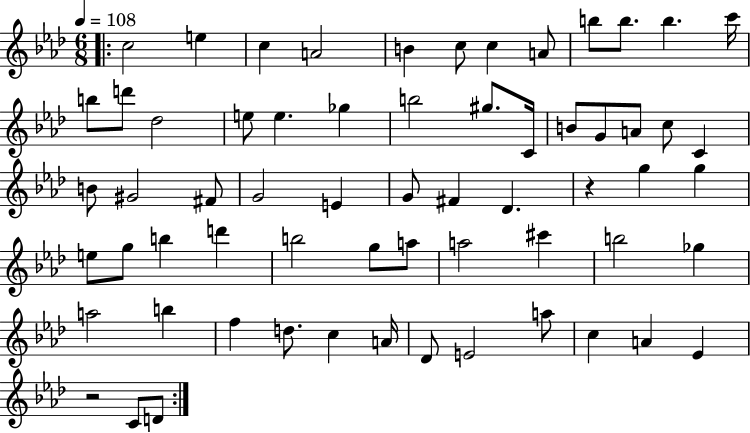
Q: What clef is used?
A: treble